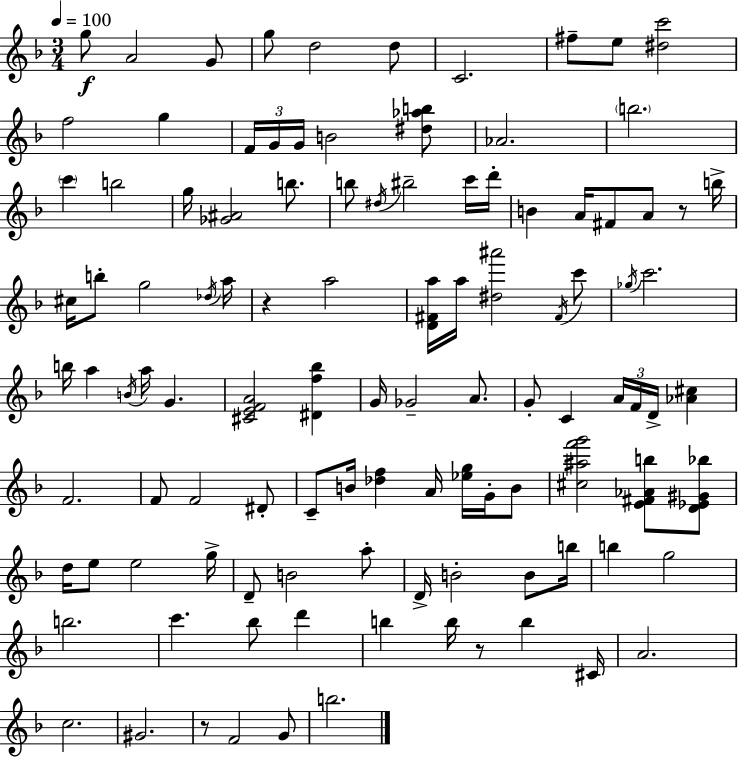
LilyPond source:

{
  \clef treble
  \numericTimeSignature
  \time 3/4
  \key f \major
  \tempo 4 = 100
  g''8\f a'2 g'8 | g''8 d''2 d''8 | c'2. | fis''8-- e''8 <dis'' c'''>2 | \break f''2 g''4 | \tuplet 3/2 { f'16 g'16 g'16 } b'2 <dis'' aes'' b''>8 | aes'2. | \parenthesize b''2. | \break \parenthesize c'''4 b''2 | g''16 <ges' ais'>2 b''8. | b''8 \acciaccatura { dis''16 } bis''2-- c'''16 d'''16-. | b'4 a'16 fis'8 a'8 r8 b''16-> | \break cis''16 b''8-. g''2 \acciaccatura { des''16 } a''16 | r4 a''2 | <d' fis' a''>16 a''16 <dis'' ais'''>2 \acciaccatura { fis'16 } c'''8 | \acciaccatura { ges''16 } c'''2. | \break b''16 a''4 \acciaccatura { b'16 } a''16 g'4. | <cis' e' f' a'>2 <dis' f'' bes''>4 | g'16 ges'2-- a'8. | g'8-. c'4 \tuplet 3/2 { a'16 f'16 d'16-> } <aes' cis''>4 | \break f'2. | f'8 f'2 dis'8-. | c'8-- b'16 <des'' f''>4 a'16 <ees'' g''>16 g'16-. b'8 | <cis'' ais'' f''' g'''>2 <e' fis' aes' b''>8 <d' ees' gis' bes''>8 | \break d''16 e''8 e''2 g''16-> | d'8-- b'2 a''8-. | d'16-> b'2-. b'8 b''16 | b''4 g''2 | \break b''2. | c'''4. bes''8 d'''4 | b''4 b''16 r8 b''4 cis'16 | a'2. | \break c''2. | gis'2. | r8 f'2 g'8 | b''2. | \break \bar "|."
}